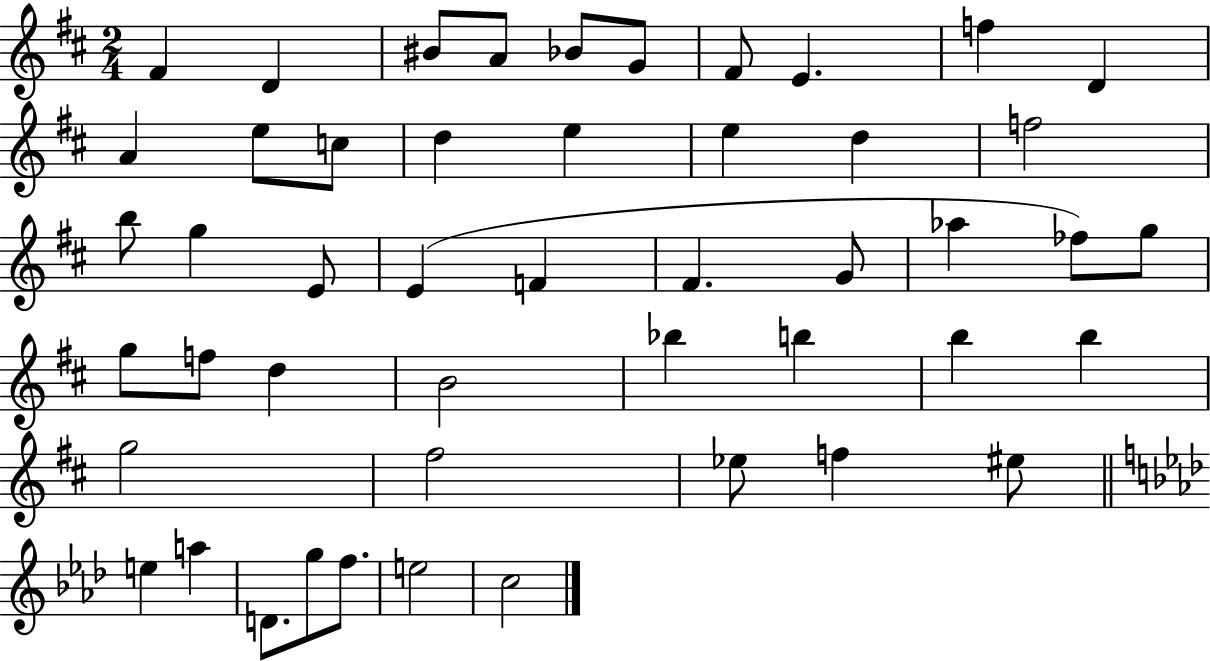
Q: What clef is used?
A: treble